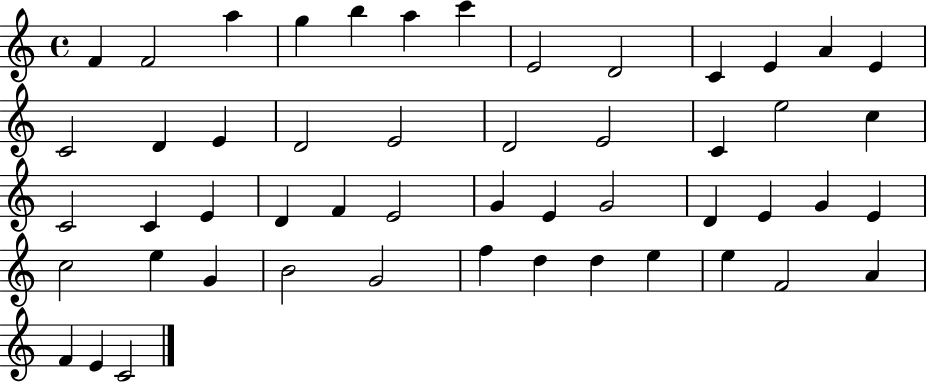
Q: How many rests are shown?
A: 0